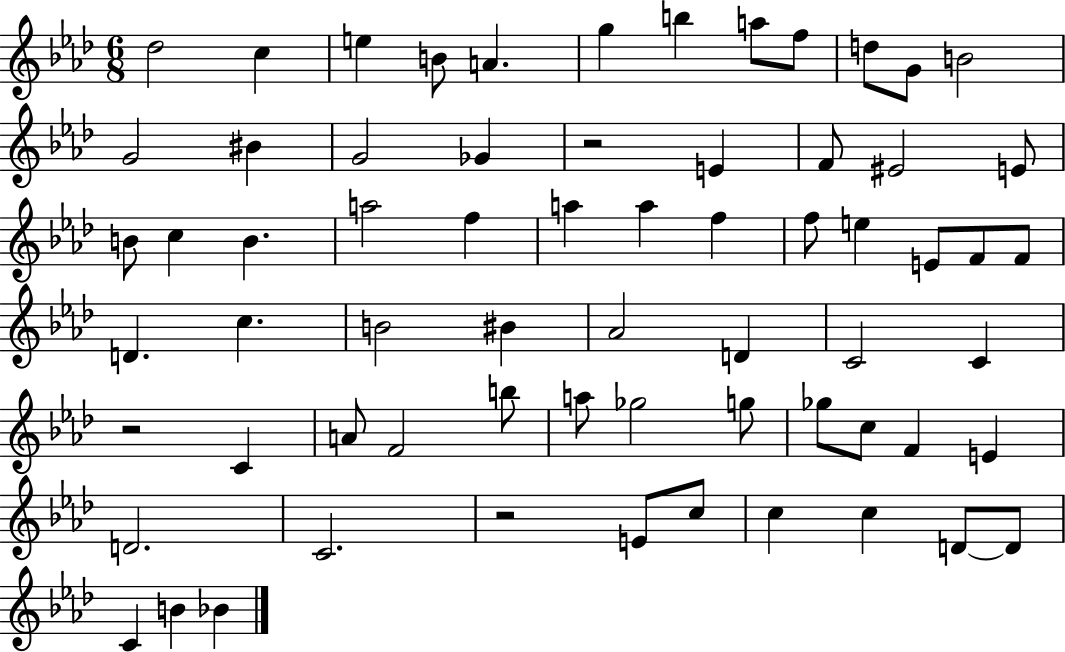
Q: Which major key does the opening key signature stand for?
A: Ab major